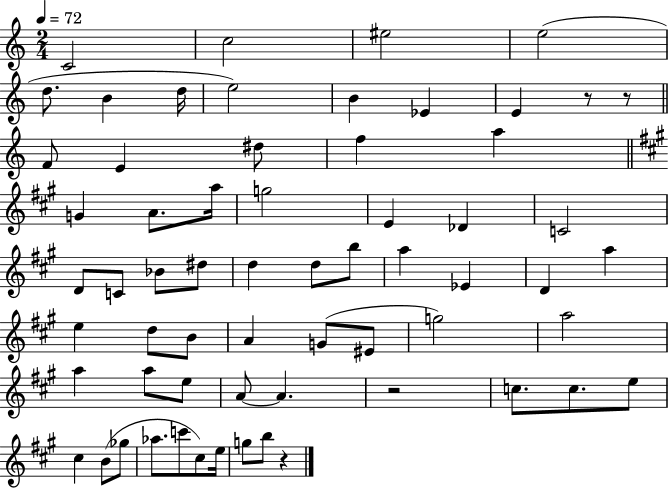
{
  \clef treble
  \numericTimeSignature
  \time 2/4
  \key c \major
  \tempo 4 = 72
  c'2 | c''2 | eis''2 | e''2( | \break d''8. b'4 d''16 | e''2) | b'4 ees'4 | e'4 r8 r8 | \break \bar "||" \break \key a \minor f'8 e'4 dis''8 | f''4 a''4 | \bar "||" \break \key a \major g'4 a'8. a''16 | g''2 | e'4 des'4 | c'2 | \break d'8 c'8 bes'8 dis''8 | d''4 d''8 b''8 | a''4 ees'4 | d'4 a''4 | \break e''4 d''8 b'8 | a'4 g'8( eis'8 | g''2) | a''2 | \break a''4 a''8 e''8 | a'8~ a'4. | r2 | c''8. c''8. e''8 | \break cis''4 b'8( ges''8 | aes''8. c'''8 cis''8) e''16 | g''8 b''8 r4 | \bar "|."
}